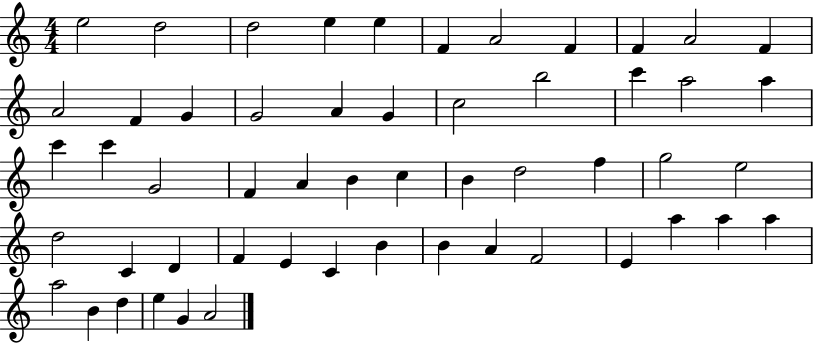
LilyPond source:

{
  \clef treble
  \numericTimeSignature
  \time 4/4
  \key c \major
  e''2 d''2 | d''2 e''4 e''4 | f'4 a'2 f'4 | f'4 a'2 f'4 | \break a'2 f'4 g'4 | g'2 a'4 g'4 | c''2 b''2 | c'''4 a''2 a''4 | \break c'''4 c'''4 g'2 | f'4 a'4 b'4 c''4 | b'4 d''2 f''4 | g''2 e''2 | \break d''2 c'4 d'4 | f'4 e'4 c'4 b'4 | b'4 a'4 f'2 | e'4 a''4 a''4 a''4 | \break a''2 b'4 d''4 | e''4 g'4 a'2 | \bar "|."
}